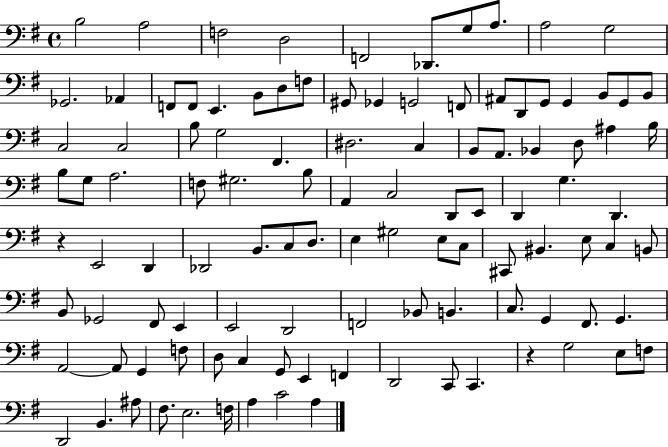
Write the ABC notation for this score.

X:1
T:
M:C
L:1/8
K:G clef=bass
B,4 A,4 | =F,4 D,4 | =F,,4 _D,,3/2 G, A,3/2 | A,4 G,4 |
_G,,6 _A,,2 | =F,, =F,, E,,3 B,, D, =F, | ^G,, _G,,2 =G,,4 =F,, | ^A,, D,, G,, G,,2 B,, G,, B,, |
C,4 C,4 | B, G,4 F,,3 | ^D,6 C,2 | B,, A,,3/2 _B,,2 D, ^A,2 =B,/2 |
B, G, A,6 | =F, ^G,6 B, | A,,2 C,4 D,, E,, | D,,2 G,3 D,,3 |
z2 E,,4 D,,2 | _D,,4 B,,3/2 C, =D,3/2 | E,2 ^G,4 E, C, | ^C,, ^B,,3 E, =C,2 =B,, |
B,, _G,,4 F,, E,,2 | E,,4 D,,4 | =F,,4 _B,, =B,,3 | C,3/2 G,,2 F,,3/2 G,,3 |
A,,4- A,, G,,2 =F, | D, C,2 G,, E,,2 =F,,2 | D,,4 C,, C,,3 | z2 G,4 E, =F, |
D,,4 B,,3 ^A, | F,3/2 E,6 =F,/2 | A,2 C4 A,2 |]